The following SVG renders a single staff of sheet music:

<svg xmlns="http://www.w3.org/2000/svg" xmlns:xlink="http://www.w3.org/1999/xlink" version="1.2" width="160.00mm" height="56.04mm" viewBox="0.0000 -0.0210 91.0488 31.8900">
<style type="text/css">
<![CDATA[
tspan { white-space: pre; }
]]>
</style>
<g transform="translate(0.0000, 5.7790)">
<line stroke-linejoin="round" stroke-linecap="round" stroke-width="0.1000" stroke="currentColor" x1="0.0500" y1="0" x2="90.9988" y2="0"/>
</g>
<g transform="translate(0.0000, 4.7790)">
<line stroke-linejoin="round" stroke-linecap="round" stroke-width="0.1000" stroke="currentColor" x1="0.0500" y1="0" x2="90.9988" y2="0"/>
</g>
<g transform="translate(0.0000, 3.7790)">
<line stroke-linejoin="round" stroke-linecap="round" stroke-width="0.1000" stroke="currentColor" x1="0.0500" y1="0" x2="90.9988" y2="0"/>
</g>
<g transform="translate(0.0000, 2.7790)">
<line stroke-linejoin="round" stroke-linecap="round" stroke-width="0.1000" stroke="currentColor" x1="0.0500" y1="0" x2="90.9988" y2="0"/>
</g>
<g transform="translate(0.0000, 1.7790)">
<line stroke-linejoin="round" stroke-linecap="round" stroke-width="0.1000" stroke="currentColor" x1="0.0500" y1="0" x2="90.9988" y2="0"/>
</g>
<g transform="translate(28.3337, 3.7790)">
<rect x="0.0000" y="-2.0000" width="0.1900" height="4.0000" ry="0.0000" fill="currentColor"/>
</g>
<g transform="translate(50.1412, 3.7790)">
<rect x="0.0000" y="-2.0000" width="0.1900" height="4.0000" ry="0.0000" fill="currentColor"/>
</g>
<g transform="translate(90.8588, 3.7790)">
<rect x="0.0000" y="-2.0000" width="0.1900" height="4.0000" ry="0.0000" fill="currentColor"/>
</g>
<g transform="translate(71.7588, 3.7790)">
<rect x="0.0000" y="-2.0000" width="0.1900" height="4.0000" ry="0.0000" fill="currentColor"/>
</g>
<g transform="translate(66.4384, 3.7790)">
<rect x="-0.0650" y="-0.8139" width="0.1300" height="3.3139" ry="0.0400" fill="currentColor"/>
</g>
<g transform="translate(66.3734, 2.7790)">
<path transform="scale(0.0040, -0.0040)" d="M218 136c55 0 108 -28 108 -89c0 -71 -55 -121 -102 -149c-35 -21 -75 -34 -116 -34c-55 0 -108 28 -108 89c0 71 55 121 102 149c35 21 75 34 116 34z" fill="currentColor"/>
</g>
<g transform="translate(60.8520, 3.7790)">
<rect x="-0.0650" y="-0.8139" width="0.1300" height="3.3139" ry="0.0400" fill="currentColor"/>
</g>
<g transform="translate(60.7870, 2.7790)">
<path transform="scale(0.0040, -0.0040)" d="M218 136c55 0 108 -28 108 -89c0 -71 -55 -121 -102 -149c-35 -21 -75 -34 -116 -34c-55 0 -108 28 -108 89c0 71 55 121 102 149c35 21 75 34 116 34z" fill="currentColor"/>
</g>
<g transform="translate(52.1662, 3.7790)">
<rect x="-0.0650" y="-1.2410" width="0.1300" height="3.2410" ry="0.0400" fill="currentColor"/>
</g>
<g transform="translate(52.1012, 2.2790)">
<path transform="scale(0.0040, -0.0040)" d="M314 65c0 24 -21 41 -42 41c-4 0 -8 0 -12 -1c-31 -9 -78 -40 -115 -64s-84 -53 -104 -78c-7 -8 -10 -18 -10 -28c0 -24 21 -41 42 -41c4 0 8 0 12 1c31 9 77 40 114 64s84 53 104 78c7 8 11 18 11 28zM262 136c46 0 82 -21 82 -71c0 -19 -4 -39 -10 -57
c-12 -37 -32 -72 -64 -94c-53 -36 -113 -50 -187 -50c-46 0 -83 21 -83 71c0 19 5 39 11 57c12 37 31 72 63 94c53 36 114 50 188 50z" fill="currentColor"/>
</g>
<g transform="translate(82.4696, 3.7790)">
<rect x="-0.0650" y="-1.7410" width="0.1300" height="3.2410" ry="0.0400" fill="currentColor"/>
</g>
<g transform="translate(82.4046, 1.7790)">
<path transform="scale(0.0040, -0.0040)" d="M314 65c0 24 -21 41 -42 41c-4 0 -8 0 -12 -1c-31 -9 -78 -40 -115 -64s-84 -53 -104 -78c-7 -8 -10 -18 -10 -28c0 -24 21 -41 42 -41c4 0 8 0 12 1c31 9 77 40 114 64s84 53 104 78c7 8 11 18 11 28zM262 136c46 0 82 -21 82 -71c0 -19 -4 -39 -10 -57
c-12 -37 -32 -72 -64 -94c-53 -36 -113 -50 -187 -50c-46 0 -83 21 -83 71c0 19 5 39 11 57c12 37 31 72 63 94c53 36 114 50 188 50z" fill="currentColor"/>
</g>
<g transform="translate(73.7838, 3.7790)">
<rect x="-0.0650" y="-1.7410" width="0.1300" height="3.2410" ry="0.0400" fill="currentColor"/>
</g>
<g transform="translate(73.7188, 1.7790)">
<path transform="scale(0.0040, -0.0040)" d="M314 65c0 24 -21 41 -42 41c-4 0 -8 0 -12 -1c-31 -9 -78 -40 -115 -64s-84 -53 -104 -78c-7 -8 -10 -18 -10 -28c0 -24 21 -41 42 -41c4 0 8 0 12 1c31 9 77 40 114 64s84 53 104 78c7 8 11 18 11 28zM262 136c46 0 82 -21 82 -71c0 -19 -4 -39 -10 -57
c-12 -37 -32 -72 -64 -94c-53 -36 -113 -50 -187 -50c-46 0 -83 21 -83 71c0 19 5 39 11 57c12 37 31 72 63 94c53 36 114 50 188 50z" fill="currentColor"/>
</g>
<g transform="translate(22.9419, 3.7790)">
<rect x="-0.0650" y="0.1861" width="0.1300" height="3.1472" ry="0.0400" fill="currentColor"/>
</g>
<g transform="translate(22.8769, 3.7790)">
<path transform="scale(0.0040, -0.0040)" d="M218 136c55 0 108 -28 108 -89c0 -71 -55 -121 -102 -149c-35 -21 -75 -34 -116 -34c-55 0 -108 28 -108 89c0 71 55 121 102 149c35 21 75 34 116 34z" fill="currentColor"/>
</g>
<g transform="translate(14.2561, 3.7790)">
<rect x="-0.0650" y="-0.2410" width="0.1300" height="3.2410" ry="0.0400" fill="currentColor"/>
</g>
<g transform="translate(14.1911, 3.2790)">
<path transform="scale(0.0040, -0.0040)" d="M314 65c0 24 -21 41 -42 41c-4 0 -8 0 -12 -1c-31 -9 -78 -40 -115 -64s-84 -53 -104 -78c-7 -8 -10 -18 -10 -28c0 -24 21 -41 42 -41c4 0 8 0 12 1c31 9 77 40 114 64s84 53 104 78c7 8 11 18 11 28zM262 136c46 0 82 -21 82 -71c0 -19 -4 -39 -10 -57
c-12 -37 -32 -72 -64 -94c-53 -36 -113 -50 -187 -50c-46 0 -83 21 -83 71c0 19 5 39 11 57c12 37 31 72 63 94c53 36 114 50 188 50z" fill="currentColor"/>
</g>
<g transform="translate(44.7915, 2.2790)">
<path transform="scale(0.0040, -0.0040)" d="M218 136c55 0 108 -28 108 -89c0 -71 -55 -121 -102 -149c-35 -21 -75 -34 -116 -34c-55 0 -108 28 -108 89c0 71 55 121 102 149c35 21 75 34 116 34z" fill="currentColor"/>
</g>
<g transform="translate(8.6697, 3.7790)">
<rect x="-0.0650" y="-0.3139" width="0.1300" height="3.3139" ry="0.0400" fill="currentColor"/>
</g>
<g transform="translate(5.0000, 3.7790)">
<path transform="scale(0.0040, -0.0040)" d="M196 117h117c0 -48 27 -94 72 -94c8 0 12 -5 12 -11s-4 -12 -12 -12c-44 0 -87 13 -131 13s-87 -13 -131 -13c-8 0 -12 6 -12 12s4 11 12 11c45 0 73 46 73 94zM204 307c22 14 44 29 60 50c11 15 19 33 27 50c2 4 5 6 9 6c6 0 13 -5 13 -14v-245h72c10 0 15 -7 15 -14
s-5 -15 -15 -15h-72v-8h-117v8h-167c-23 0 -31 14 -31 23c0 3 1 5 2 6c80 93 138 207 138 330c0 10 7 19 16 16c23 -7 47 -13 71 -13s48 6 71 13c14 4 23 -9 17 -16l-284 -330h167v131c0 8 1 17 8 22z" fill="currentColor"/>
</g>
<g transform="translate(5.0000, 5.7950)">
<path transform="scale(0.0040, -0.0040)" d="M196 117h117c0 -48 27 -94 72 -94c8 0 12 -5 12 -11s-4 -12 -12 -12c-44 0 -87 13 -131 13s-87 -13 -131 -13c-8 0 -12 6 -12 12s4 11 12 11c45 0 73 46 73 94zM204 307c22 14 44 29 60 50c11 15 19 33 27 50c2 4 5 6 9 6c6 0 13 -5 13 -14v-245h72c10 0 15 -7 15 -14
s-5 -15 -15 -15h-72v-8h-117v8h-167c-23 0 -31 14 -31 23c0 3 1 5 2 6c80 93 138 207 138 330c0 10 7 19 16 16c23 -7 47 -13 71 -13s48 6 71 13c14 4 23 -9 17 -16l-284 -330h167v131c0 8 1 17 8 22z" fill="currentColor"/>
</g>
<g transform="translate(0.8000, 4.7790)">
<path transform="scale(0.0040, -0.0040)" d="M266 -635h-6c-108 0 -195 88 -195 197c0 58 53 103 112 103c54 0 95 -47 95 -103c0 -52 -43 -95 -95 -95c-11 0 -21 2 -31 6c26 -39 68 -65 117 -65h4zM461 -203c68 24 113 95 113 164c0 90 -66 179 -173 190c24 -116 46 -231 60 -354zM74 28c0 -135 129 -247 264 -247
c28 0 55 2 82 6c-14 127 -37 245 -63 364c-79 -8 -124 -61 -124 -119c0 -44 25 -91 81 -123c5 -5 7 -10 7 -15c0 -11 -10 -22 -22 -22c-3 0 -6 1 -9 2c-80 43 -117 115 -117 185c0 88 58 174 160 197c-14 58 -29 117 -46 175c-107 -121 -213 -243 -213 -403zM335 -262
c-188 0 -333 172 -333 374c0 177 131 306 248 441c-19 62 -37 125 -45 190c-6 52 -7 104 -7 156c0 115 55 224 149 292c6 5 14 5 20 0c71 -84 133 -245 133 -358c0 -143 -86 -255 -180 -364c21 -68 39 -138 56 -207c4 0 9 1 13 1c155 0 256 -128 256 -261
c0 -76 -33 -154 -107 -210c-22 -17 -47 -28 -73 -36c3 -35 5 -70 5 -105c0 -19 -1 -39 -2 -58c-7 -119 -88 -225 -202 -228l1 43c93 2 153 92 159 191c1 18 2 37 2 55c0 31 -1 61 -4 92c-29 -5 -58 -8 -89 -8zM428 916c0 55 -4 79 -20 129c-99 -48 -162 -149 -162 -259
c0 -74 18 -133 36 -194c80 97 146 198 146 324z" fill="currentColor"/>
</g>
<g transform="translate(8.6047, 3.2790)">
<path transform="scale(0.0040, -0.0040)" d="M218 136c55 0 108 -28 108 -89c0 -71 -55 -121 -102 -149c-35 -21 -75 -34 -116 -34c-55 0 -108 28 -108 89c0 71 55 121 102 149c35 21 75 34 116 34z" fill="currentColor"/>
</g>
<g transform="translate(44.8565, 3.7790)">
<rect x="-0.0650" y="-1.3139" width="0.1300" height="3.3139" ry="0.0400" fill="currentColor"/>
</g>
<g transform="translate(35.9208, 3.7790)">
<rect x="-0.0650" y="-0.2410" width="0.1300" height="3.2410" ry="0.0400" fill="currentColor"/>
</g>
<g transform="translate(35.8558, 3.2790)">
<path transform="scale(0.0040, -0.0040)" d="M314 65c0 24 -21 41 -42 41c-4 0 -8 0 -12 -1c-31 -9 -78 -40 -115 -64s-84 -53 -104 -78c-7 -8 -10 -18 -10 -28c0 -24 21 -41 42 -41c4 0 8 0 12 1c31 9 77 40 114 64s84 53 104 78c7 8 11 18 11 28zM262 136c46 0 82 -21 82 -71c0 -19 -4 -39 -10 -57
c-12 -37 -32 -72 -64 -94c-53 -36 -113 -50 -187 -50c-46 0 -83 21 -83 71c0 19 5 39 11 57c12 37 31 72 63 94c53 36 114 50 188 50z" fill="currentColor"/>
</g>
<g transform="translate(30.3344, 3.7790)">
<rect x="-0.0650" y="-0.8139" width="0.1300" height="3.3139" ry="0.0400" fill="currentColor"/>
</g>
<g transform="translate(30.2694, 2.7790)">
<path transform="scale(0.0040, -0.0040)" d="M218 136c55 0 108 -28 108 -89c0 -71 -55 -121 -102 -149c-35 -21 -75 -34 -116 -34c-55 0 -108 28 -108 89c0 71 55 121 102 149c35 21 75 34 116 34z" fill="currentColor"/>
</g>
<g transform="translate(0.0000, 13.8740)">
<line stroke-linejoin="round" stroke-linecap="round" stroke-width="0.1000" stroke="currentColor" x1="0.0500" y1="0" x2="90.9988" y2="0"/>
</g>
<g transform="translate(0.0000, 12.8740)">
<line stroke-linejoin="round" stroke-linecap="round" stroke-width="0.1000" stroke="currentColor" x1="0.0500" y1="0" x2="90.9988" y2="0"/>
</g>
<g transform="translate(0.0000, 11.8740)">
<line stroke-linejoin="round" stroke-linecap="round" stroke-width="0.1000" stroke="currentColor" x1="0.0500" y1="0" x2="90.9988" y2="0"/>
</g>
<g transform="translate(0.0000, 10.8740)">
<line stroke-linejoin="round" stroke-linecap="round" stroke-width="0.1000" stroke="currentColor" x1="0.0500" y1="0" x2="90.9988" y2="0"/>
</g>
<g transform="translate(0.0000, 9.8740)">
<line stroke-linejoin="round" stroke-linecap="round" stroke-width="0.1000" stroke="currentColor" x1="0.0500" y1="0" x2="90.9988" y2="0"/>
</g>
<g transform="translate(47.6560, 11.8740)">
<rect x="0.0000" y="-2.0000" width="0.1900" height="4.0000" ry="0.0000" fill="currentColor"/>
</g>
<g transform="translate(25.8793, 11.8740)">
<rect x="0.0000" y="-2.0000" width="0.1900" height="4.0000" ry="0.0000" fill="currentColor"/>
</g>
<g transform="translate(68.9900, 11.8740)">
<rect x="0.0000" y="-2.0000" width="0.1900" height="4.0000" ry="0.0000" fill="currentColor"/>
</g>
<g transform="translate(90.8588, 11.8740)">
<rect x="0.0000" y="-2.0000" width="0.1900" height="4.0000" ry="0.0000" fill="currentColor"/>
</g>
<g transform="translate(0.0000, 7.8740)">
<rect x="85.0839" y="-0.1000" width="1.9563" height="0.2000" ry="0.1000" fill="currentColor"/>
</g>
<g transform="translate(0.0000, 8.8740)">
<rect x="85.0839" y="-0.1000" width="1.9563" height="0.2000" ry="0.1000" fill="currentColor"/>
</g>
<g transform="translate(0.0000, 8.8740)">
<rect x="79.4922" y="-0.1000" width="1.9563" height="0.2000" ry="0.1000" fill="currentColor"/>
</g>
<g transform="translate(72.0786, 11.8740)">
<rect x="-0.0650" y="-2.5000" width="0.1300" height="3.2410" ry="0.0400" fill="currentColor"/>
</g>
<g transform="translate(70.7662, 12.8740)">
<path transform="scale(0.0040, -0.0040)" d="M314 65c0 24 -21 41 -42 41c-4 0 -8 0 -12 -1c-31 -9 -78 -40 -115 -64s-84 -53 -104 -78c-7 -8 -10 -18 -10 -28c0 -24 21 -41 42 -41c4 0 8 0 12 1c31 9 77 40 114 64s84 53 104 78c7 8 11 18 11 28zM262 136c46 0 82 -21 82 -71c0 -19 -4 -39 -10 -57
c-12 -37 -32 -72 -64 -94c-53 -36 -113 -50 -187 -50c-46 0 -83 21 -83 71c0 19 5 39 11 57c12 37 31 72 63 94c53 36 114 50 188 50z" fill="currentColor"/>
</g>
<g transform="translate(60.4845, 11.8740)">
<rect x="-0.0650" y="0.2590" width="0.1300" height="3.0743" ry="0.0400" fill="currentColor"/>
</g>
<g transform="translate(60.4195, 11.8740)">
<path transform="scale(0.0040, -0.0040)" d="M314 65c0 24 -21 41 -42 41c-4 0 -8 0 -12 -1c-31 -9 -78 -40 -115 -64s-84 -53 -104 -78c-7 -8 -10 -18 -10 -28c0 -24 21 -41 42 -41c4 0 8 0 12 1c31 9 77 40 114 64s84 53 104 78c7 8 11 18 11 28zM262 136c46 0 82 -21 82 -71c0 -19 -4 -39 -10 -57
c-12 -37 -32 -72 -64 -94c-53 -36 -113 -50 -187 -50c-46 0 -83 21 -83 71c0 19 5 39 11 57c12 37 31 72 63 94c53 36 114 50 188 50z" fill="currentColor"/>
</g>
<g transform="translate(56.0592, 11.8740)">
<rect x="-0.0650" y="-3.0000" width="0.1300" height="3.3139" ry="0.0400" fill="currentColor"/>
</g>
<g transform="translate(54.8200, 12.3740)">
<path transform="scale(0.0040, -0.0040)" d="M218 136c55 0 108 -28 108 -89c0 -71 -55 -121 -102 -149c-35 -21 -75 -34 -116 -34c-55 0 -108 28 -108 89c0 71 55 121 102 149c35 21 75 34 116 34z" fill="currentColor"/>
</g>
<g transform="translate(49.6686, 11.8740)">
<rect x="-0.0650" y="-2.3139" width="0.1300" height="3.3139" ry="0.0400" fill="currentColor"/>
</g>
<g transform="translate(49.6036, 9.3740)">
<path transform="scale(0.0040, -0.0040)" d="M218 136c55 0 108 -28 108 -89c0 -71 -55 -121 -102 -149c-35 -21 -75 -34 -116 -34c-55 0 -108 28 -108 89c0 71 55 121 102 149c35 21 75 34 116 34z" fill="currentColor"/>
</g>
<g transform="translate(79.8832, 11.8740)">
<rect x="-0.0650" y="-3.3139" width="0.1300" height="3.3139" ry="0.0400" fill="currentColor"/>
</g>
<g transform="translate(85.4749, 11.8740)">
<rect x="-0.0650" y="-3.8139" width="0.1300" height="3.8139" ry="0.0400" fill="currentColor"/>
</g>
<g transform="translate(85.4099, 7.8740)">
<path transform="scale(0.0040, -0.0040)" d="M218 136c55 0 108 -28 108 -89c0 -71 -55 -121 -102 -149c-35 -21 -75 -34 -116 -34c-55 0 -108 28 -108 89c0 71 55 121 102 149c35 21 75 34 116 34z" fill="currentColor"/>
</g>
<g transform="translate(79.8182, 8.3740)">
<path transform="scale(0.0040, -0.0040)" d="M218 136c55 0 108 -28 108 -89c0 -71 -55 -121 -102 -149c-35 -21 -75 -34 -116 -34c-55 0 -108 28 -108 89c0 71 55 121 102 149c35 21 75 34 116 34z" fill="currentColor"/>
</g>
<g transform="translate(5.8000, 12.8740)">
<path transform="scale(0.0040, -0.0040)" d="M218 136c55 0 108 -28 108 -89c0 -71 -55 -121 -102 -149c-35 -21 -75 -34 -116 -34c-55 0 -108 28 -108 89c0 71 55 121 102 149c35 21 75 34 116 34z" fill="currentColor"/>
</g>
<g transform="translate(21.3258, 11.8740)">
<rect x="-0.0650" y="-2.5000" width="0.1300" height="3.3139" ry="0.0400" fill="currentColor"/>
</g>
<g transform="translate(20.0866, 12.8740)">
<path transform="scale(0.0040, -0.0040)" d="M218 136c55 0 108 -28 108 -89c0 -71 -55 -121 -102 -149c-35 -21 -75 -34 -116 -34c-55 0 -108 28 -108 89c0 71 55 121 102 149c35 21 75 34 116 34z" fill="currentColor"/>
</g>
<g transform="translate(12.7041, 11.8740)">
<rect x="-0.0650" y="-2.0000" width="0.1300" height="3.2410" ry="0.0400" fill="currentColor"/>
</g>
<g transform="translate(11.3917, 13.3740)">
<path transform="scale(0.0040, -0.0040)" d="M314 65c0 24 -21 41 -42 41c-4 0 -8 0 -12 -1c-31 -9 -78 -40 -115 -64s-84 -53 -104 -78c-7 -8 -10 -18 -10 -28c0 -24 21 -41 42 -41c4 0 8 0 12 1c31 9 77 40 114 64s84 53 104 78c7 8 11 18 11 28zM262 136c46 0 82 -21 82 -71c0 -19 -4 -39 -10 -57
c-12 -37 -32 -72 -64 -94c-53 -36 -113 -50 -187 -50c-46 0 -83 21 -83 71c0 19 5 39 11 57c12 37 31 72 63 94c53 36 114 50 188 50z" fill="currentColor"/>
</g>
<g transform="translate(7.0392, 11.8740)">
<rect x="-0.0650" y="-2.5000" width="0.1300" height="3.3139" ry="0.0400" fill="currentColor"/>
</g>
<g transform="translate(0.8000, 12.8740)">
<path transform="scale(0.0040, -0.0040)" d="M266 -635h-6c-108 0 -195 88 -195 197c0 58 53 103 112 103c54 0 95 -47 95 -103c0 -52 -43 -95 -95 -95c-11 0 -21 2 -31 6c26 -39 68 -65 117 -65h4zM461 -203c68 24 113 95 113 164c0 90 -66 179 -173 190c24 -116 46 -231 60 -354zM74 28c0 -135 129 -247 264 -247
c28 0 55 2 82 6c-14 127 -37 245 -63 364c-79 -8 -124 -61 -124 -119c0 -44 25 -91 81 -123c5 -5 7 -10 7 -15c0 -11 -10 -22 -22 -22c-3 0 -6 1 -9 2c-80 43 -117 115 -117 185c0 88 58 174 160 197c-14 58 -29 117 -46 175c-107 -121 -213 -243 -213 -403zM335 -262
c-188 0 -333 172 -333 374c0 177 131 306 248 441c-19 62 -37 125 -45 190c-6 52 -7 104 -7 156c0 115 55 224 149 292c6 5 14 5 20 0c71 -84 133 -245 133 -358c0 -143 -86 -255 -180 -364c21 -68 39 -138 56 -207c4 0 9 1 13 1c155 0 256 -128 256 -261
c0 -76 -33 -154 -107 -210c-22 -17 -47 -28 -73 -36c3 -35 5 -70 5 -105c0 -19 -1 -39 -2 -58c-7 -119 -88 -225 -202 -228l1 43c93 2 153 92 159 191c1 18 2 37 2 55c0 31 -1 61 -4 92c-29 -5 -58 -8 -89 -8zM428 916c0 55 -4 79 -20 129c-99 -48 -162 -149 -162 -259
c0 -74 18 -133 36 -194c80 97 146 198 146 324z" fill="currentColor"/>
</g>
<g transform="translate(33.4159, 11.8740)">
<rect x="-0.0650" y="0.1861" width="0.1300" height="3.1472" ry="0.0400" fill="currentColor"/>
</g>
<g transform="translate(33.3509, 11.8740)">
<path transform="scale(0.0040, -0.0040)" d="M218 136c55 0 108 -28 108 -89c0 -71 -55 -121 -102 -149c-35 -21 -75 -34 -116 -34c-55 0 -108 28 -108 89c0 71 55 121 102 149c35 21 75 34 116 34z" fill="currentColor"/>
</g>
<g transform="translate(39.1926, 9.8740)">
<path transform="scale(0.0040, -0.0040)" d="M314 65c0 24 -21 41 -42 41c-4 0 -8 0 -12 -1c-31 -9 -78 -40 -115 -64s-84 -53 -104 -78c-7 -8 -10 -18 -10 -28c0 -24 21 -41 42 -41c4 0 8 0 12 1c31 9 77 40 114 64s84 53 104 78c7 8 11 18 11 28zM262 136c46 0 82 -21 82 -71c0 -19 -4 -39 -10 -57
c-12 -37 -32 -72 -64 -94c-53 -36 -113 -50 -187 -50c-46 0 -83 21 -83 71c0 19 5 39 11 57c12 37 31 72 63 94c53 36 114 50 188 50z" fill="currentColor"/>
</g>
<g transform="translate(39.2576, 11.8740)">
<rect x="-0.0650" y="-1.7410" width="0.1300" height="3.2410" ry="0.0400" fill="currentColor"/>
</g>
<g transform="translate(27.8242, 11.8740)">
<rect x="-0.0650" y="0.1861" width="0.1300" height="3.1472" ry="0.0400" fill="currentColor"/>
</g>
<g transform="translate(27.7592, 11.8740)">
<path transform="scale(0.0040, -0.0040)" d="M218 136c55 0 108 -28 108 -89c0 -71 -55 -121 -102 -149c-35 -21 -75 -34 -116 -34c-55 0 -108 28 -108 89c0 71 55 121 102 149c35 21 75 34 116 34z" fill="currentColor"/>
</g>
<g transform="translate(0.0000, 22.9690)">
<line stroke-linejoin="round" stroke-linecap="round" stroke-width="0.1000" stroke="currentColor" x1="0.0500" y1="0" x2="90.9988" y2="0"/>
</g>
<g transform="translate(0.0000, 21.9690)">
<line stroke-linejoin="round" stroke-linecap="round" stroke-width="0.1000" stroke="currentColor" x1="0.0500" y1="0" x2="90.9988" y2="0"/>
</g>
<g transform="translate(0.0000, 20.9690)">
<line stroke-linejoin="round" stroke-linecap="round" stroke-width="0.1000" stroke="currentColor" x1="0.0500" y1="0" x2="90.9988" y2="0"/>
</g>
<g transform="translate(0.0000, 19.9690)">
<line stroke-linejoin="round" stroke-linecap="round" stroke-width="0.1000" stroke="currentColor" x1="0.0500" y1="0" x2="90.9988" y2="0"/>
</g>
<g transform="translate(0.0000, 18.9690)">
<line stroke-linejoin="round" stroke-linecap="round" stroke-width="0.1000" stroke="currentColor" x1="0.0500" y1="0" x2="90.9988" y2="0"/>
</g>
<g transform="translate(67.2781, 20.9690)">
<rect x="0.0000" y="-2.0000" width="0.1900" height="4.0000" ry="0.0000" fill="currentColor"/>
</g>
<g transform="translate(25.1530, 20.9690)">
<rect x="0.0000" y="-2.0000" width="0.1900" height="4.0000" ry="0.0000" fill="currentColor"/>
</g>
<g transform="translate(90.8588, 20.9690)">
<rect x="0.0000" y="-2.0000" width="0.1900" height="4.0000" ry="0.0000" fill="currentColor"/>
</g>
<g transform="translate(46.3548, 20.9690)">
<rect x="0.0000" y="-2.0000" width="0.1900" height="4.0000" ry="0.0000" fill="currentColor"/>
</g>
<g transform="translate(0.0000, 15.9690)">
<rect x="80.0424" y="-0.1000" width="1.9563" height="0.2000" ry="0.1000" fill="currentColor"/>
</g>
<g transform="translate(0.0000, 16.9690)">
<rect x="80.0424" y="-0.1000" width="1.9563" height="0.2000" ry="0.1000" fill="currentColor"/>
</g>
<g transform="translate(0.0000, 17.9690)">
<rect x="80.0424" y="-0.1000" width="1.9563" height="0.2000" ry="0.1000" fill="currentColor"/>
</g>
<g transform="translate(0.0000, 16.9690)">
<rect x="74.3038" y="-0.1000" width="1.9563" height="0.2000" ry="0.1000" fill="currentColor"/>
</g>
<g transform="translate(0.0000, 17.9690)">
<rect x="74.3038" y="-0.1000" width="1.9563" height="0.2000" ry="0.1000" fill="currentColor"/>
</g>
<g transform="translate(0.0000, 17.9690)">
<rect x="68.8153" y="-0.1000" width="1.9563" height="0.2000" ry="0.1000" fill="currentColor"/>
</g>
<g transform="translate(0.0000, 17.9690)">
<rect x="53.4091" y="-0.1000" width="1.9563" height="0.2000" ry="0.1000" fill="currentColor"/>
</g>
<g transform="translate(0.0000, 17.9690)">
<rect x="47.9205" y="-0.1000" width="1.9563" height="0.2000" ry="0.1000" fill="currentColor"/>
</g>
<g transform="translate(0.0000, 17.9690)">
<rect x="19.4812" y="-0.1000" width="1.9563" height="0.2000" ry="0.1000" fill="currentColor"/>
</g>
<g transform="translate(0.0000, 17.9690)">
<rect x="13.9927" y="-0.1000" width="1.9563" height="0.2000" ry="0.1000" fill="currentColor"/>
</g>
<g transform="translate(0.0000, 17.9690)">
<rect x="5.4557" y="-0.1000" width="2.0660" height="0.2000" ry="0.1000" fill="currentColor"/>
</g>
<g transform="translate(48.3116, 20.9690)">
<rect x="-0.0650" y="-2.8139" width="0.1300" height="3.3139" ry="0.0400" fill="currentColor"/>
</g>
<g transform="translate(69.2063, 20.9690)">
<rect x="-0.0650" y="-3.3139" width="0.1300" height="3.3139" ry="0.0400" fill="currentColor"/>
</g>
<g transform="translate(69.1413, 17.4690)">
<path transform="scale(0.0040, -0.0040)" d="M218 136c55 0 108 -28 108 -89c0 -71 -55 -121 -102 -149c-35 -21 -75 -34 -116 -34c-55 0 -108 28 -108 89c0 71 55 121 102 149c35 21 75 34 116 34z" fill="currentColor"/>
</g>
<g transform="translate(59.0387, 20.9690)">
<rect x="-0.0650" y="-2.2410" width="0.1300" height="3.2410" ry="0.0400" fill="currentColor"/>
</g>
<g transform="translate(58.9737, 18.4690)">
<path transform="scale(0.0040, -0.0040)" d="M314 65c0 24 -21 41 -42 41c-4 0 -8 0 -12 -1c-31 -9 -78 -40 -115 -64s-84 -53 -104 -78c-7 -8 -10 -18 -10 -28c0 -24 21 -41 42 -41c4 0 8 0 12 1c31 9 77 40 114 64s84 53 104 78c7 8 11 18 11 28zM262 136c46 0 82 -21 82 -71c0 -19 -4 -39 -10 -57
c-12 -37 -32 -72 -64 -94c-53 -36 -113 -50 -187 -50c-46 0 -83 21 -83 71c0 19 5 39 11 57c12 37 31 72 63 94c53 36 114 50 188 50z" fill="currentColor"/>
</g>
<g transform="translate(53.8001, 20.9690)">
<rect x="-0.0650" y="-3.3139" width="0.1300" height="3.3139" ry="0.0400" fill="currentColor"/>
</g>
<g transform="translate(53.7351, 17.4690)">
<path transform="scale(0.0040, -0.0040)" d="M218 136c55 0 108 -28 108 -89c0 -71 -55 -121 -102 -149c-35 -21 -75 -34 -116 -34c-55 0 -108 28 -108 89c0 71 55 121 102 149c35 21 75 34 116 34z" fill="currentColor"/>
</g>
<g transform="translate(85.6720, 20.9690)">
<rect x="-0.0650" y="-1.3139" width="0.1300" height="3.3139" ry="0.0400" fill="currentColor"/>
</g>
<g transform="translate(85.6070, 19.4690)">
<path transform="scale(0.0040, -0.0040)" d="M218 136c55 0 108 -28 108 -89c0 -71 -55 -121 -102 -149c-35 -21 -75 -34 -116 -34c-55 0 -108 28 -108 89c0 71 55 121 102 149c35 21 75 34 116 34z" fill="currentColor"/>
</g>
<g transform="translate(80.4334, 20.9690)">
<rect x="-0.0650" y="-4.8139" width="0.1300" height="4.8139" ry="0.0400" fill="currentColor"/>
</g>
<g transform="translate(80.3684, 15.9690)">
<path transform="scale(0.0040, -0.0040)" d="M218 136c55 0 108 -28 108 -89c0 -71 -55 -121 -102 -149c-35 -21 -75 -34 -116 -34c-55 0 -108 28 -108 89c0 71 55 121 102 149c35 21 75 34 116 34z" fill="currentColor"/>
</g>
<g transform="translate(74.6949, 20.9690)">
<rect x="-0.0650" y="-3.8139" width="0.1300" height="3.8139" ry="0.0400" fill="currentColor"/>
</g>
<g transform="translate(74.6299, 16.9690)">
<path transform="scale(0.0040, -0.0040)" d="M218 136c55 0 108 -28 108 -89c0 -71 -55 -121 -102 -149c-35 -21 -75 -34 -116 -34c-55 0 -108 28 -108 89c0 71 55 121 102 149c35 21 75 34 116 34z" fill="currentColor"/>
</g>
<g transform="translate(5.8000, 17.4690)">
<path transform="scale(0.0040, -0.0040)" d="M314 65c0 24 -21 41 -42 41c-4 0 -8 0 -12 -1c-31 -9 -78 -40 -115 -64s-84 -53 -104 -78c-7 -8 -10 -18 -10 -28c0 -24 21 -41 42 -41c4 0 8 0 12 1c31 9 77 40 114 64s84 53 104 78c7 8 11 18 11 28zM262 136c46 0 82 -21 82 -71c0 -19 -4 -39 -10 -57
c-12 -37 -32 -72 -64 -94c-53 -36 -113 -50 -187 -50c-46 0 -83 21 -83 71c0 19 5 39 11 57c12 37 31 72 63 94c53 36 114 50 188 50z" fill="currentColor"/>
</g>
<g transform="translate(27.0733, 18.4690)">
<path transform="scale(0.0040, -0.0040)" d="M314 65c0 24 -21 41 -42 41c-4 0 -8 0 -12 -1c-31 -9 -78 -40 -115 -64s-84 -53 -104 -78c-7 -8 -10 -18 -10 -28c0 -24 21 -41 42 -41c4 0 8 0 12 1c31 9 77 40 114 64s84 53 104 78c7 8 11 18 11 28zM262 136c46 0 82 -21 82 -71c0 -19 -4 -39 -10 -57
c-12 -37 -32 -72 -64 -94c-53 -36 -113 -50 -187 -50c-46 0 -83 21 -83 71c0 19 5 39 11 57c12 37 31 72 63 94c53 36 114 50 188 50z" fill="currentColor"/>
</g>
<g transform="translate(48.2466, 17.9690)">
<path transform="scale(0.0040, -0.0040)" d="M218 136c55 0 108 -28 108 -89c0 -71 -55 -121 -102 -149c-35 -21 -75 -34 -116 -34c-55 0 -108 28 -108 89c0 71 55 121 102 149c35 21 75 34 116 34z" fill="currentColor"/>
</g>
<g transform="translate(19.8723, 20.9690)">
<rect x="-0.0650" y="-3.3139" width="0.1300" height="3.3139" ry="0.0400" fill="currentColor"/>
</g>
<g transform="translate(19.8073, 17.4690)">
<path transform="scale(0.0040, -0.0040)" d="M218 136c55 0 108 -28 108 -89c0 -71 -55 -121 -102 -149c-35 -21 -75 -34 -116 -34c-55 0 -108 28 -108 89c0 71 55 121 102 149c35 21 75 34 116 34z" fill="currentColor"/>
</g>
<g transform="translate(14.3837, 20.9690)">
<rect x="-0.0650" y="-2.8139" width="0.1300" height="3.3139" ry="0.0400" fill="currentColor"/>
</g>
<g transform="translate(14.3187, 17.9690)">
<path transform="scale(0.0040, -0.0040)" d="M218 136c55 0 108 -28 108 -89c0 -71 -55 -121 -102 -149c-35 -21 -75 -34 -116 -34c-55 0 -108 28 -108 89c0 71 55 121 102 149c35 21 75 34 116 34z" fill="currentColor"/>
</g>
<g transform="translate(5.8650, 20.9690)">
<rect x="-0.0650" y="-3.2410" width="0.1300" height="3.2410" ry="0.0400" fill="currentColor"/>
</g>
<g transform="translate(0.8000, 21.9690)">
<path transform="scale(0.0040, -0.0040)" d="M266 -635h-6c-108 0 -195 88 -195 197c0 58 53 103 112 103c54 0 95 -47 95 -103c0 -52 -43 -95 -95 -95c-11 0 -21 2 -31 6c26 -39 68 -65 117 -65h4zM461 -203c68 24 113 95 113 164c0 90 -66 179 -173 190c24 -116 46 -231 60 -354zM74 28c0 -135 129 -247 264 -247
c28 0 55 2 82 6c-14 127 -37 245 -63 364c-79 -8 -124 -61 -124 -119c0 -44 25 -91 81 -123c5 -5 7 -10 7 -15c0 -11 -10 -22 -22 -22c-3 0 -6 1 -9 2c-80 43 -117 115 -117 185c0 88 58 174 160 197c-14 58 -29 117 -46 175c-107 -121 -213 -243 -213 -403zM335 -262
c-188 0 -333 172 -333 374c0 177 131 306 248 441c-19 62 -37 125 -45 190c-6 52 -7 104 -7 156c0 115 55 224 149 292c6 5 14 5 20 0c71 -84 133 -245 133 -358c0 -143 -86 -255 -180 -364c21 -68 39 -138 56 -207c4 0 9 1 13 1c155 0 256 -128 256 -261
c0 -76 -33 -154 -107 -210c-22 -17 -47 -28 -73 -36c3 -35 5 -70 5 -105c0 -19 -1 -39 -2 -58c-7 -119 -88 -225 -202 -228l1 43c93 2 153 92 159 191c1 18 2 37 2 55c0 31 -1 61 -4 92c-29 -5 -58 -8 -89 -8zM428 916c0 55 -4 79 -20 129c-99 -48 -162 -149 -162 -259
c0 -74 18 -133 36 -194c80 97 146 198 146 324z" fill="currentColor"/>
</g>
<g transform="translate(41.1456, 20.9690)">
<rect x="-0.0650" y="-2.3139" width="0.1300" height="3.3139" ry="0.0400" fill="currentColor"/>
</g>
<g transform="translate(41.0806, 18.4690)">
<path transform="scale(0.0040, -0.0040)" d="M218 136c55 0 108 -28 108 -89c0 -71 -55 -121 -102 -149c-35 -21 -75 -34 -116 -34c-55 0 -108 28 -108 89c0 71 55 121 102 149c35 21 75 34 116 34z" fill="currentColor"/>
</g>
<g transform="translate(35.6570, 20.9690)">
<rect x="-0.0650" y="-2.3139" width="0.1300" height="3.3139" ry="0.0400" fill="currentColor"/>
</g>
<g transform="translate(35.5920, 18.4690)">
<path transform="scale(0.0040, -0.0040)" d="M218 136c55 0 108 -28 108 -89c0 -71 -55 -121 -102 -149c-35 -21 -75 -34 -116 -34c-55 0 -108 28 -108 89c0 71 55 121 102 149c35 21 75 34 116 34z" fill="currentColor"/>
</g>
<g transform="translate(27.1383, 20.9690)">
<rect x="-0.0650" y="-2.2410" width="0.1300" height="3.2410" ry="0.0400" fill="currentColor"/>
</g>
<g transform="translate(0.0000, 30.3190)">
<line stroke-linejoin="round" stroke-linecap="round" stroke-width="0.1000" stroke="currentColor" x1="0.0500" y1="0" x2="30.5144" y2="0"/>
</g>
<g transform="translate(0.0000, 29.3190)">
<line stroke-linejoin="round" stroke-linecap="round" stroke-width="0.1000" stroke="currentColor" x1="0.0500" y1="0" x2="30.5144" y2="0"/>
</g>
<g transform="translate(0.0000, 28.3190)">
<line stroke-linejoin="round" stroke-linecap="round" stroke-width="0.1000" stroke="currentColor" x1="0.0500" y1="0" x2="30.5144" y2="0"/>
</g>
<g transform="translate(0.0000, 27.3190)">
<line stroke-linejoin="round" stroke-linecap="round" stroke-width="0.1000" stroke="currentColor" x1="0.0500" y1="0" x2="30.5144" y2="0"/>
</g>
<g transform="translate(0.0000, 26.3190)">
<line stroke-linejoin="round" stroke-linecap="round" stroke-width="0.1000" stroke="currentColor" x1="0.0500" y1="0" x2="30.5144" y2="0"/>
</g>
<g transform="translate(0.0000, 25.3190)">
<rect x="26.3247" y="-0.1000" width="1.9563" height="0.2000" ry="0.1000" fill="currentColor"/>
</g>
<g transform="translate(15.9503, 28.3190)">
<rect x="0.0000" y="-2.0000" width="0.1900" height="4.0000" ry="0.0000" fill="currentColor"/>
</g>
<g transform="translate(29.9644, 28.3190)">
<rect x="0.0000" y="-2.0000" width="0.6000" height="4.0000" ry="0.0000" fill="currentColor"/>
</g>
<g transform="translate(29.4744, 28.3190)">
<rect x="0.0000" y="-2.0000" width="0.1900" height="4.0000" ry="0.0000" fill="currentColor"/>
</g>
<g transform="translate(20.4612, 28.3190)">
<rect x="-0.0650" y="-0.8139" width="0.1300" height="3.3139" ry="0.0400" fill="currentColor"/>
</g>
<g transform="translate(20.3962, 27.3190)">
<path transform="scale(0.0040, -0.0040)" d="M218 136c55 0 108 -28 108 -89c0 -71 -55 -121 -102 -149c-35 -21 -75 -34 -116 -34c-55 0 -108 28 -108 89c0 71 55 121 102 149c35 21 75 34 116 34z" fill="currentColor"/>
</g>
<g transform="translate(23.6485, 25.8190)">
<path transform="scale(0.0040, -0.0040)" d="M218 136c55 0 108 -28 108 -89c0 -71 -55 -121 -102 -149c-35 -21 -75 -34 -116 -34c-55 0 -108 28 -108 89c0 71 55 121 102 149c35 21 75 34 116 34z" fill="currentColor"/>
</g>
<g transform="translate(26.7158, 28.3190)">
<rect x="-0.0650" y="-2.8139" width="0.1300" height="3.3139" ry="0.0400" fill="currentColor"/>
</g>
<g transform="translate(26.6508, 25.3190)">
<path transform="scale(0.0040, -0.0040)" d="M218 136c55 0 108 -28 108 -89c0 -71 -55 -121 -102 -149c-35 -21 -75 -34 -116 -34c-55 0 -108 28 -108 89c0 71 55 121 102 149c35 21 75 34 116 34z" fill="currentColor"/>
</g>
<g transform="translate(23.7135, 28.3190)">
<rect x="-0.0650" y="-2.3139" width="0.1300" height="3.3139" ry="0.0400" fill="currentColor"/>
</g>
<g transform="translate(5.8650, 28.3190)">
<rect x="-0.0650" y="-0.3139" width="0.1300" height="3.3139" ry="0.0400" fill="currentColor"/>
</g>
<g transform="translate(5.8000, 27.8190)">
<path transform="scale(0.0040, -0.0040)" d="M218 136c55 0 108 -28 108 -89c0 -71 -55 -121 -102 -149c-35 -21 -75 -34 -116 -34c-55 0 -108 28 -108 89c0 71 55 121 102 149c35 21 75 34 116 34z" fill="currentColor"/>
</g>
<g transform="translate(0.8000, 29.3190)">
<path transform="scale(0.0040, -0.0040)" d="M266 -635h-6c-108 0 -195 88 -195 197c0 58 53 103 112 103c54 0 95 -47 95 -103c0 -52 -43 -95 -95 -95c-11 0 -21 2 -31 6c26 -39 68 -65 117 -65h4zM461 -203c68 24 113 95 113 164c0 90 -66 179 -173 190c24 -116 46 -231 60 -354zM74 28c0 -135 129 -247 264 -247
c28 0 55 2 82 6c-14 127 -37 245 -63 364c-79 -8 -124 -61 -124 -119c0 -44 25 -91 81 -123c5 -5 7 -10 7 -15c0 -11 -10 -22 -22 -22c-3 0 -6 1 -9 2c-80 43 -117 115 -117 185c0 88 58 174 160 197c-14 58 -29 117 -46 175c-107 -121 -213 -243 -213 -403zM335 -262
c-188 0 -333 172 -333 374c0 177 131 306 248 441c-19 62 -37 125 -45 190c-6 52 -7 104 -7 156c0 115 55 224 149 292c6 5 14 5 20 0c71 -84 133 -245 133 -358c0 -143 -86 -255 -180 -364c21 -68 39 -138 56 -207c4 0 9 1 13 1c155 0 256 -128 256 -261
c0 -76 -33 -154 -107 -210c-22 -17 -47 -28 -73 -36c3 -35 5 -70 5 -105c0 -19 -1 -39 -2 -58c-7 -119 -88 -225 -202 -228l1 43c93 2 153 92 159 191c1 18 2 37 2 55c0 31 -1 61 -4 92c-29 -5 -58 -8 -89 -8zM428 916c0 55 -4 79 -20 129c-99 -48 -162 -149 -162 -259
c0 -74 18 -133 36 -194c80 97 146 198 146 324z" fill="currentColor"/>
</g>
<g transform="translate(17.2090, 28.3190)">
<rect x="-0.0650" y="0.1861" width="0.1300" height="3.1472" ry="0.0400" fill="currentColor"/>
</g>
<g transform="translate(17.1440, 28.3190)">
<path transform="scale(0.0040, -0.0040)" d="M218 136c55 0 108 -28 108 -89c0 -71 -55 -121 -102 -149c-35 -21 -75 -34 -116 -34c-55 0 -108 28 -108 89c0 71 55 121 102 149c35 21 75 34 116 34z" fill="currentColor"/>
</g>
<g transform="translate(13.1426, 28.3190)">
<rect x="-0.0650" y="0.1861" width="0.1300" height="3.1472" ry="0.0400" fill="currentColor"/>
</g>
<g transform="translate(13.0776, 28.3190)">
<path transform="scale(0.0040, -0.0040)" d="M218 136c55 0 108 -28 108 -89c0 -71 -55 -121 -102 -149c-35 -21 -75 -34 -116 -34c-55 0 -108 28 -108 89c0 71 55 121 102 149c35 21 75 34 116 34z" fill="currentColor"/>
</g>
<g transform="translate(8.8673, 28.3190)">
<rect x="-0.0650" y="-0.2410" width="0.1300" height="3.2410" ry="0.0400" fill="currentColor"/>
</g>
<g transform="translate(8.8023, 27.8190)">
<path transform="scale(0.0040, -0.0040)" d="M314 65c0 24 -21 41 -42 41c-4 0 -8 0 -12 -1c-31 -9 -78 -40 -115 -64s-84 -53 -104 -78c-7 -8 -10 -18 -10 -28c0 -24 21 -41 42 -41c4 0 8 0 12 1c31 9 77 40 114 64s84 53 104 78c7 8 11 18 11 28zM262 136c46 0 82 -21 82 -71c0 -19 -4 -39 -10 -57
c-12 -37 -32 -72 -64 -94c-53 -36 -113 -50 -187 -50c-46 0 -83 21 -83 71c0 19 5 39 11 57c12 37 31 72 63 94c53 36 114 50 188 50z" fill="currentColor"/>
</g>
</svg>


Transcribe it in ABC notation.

X:1
T:
M:4/4
L:1/8
K:C
c2 c4 B2 | d2 c4 e2 | e4 d2 d2 | f4 f4 |
G2 F4 G2 | B2 B2 f4 | g2 A2 B4 | G4 b2 c'2 |
b4 a2 b2 | g4 g2 g2 | a2 b2 g4 | b2 c'2 e'2 e2 |
c2 c4 B2 | B2 d2 g2 a2 |]